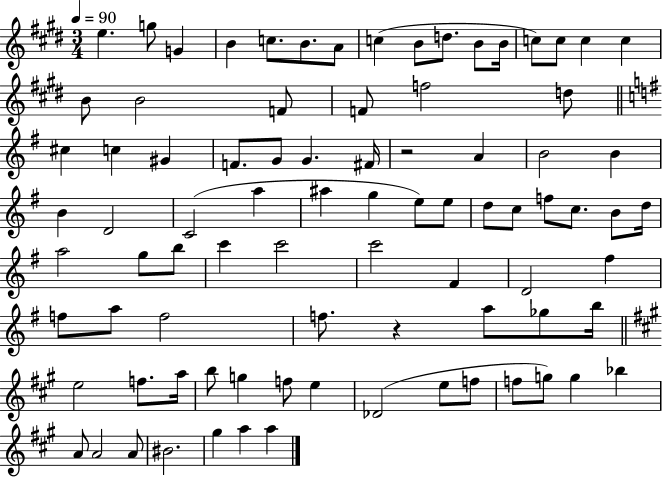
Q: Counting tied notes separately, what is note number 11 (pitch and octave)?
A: B4